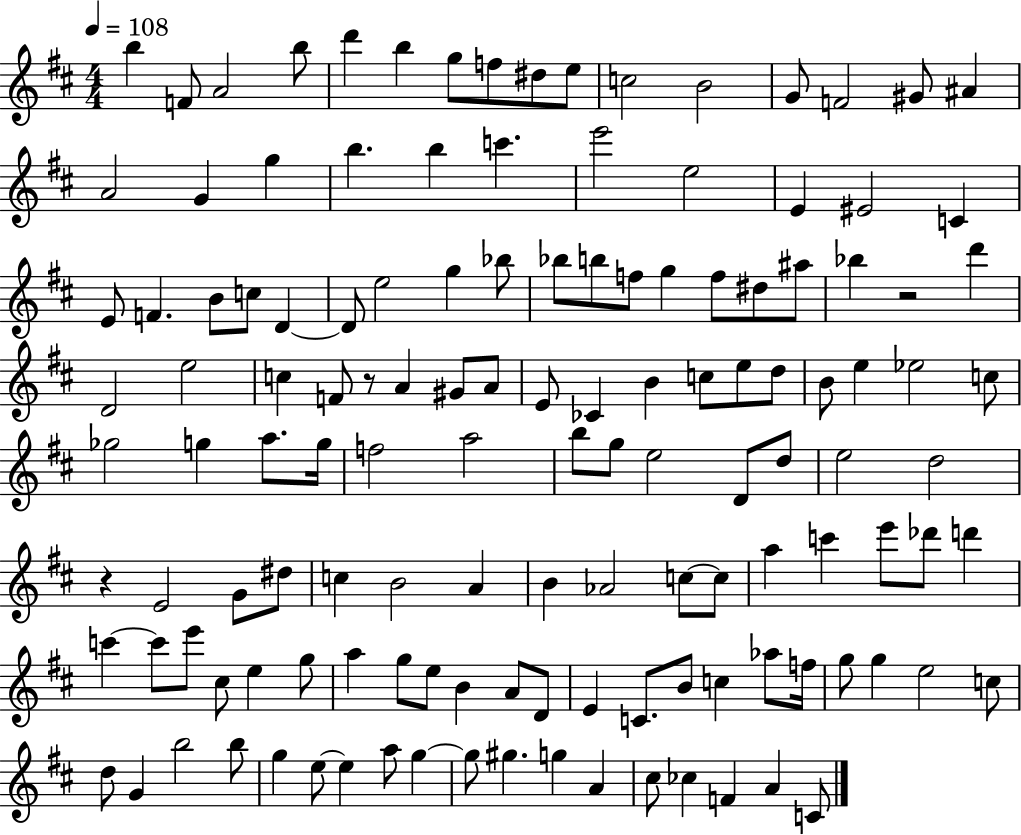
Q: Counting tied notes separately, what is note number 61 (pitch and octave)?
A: Eb5